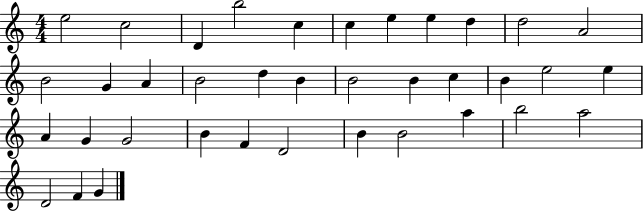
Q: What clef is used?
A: treble